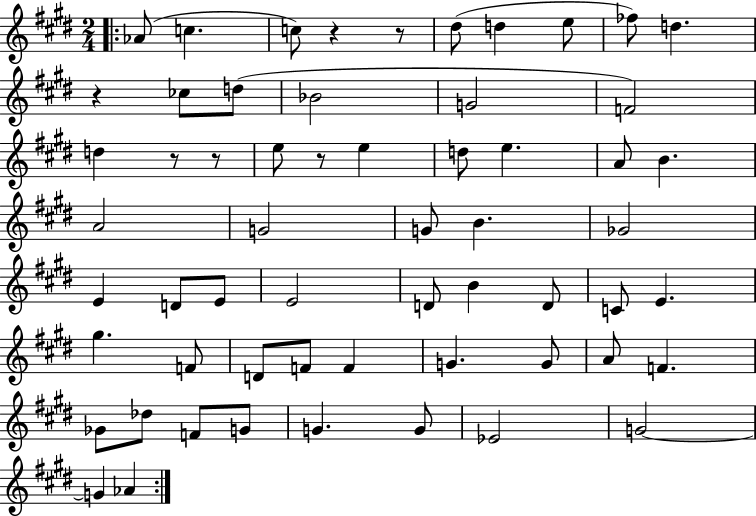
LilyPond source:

{
  \clef treble
  \numericTimeSignature
  \time 2/4
  \key e \major
  \repeat volta 2 { \bar ".|:" aes'8( c''4. | c''8) r4 r8 | dis''8( d''4 e''8 | fes''8) d''4. | \break r4 ces''8 d''8( | bes'2 | g'2 | f'2) | \break d''4 r8 r8 | e''8 r8 e''4 | d''8 e''4. | a'8 b'4. | \break a'2 | g'2 | g'8 b'4. | ges'2 | \break e'4 d'8 e'8 | e'2 | d'8 b'4 d'8 | c'8 e'4. | \break gis''4. f'8 | d'8 f'8 f'4 | g'4. g'8 | a'8 f'4. | \break ges'8 des''8 f'8 g'8 | g'4. g'8 | ees'2 | g'2~ | \break g'4 aes'4 | }
}